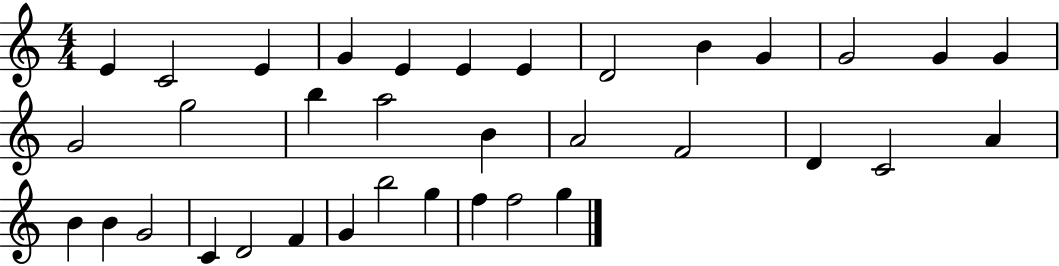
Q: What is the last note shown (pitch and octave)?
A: G5